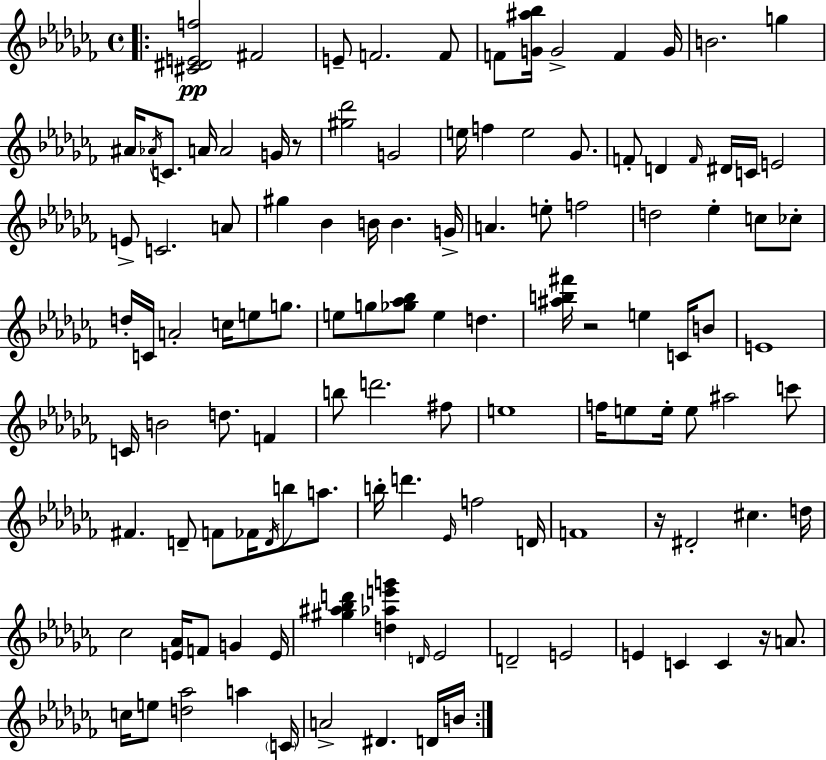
[C#4,D#4,E4,F5]/h F#4/h E4/e F4/h. F4/e F4/e [G4,A#5,Bb5]/s G4/h F4/q G4/s B4/h. G5/q A#4/s {Ab4/s} C4/e. A4/s A4/h G4/s R/e [G#5,Db6]/h G4/h E5/s F5/q E5/h Gb4/e. F4/e D4/q {F4/s} D#4/s C4/s E4/h E4/e C4/h. A4/e G#5/q Bb4/q B4/s B4/q. G4/s A4/q. E5/e F5/h D5/h Eb5/q C5/e Cb5/e D5/s C4/s A4/h C5/s E5/e G5/e. E5/e G5/e [Gb5,Ab5,Bb5]/e E5/q D5/q. [A#5,B5,F#6]/s R/h E5/q C4/s B4/e E4/w C4/s B4/h D5/e. F4/q B5/e D6/h. F#5/e E5/w F5/s E5/e E5/s E5/e A#5/h C6/e F#4/q. D4/e F4/e Fb4/s {D4/s} B5/e A5/e. B5/s D6/q. {Eb4/s} F5/h D4/s F4/w R/s D#4/h C#5/q. D5/s Cb5/h [E4,Ab4]/s F4/e G4/q E4/s [G#5,A#5,Bb5,D6]/q [D5,Ab5,E6,G6]/q {D4/s} Eb4/h D4/h E4/h E4/q C4/q C4/q R/s A4/e. C5/s E5/e [D5,Ab5]/h A5/q C4/s A4/h D#4/q. D4/s B4/s